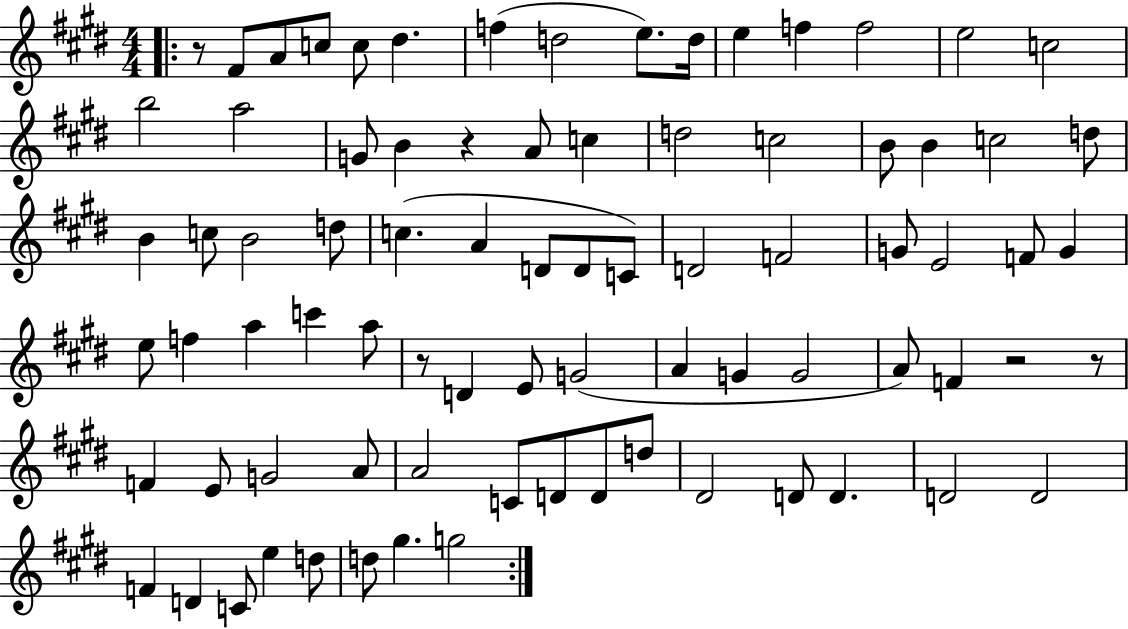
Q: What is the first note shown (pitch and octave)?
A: F#4